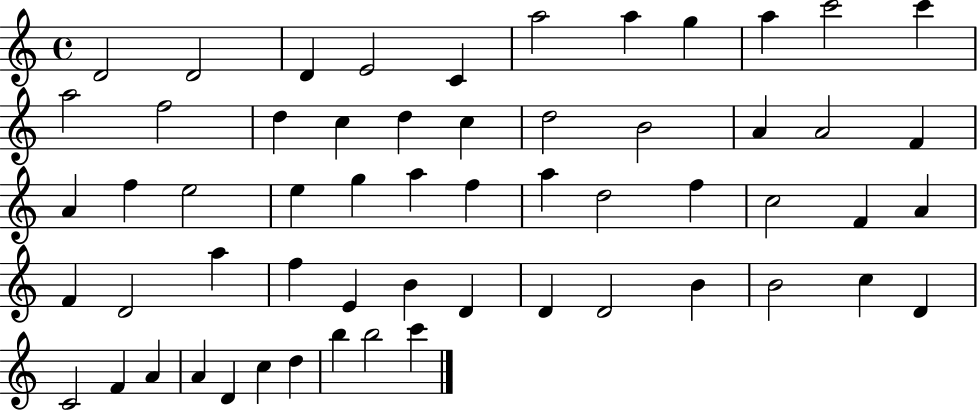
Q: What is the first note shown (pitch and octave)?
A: D4